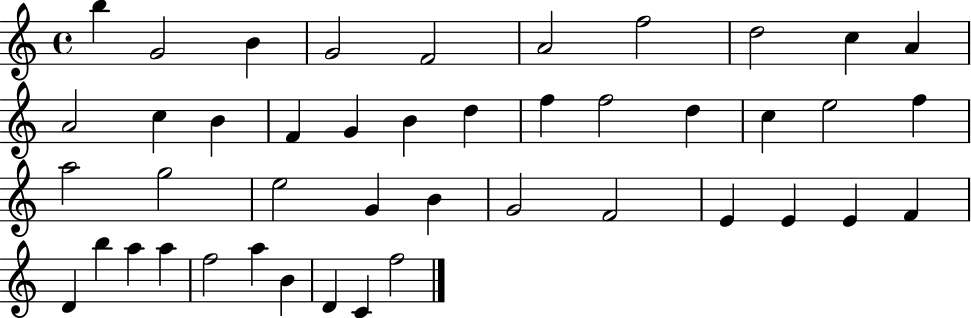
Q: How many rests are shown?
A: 0